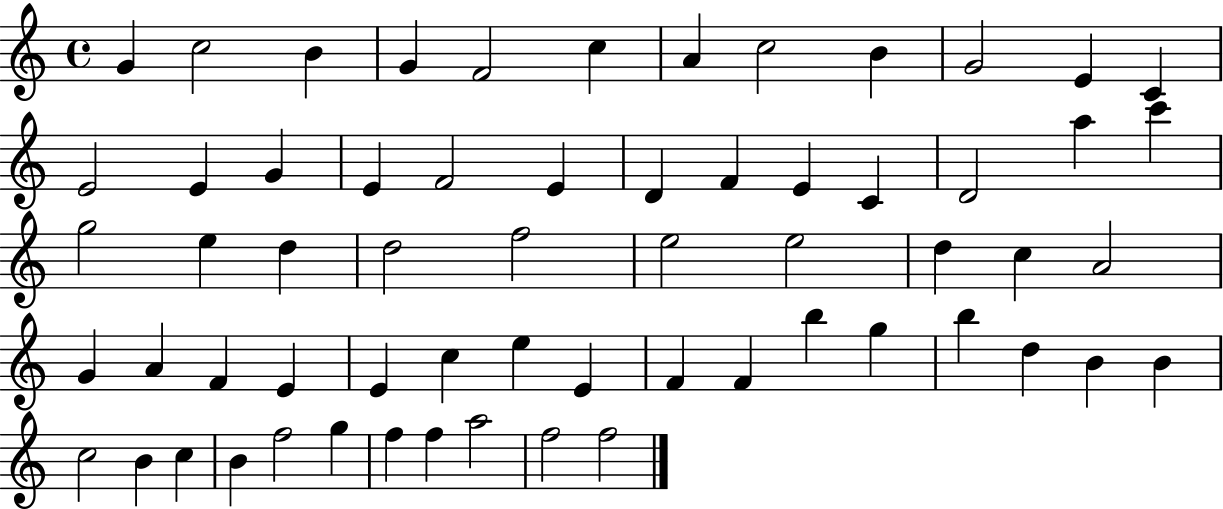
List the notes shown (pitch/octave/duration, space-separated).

G4/q C5/h B4/q G4/q F4/h C5/q A4/q C5/h B4/q G4/h E4/q C4/q E4/h E4/q G4/q E4/q F4/h E4/q D4/q F4/q E4/q C4/q D4/h A5/q C6/q G5/h E5/q D5/q D5/h F5/h E5/h E5/h D5/q C5/q A4/h G4/q A4/q F4/q E4/q E4/q C5/q E5/q E4/q F4/q F4/q B5/q G5/q B5/q D5/q B4/q B4/q C5/h B4/q C5/q B4/q F5/h G5/q F5/q F5/q A5/h F5/h F5/h